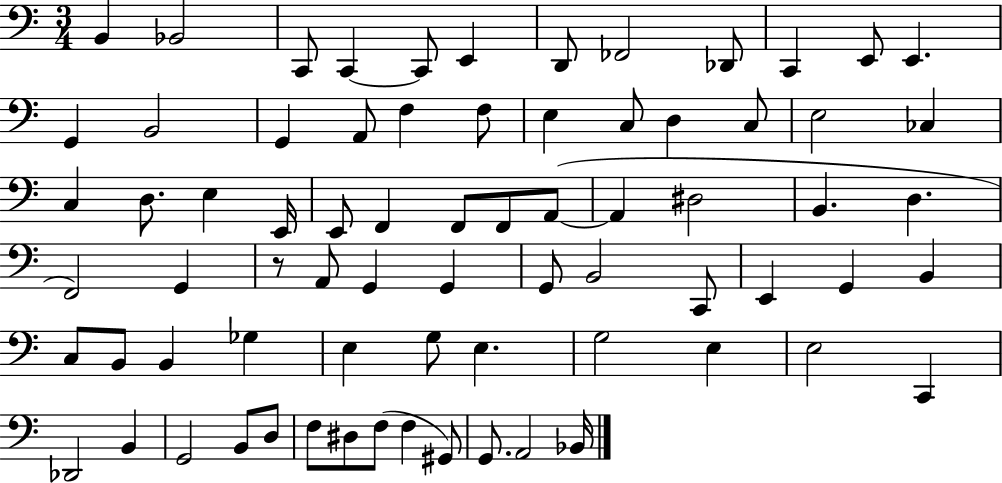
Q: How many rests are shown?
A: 1